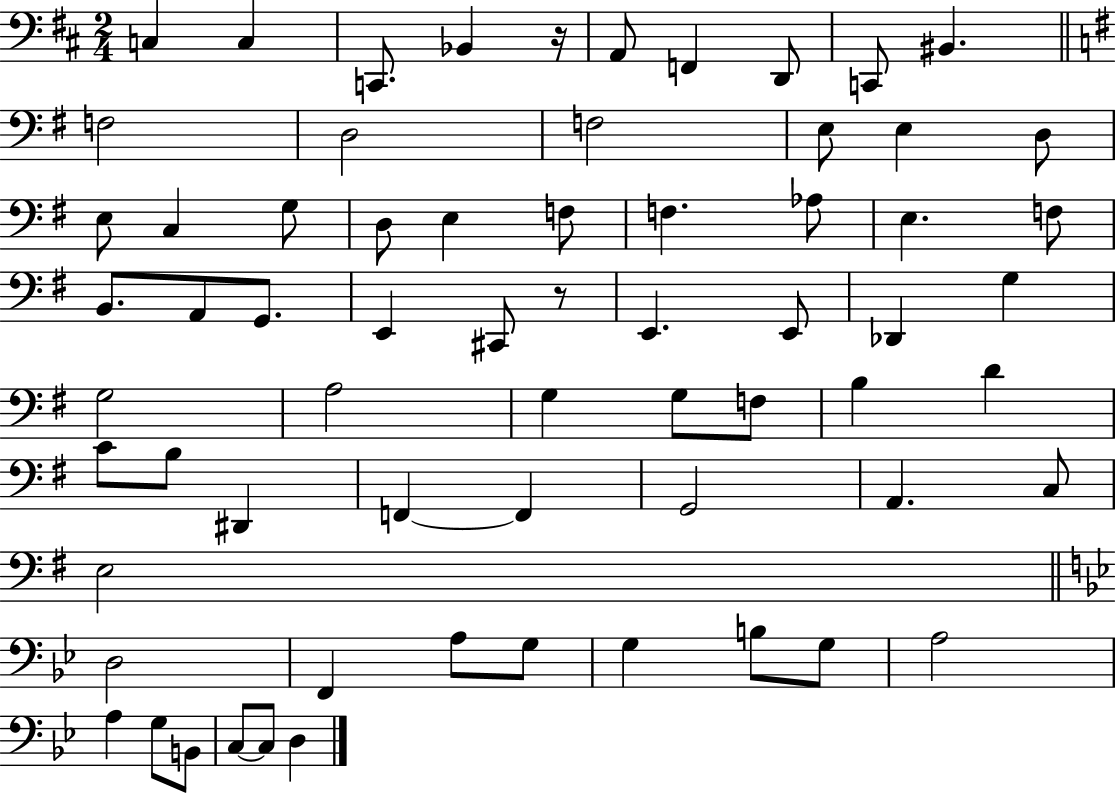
{
  \clef bass
  \numericTimeSignature
  \time 2/4
  \key d \major
  c4 c4 | c,8. bes,4 r16 | a,8 f,4 d,8 | c,8 bis,4. | \break \bar "||" \break \key e \minor f2 | d2 | f2 | e8 e4 d8 | \break e8 c4 g8 | d8 e4 f8 | f4. aes8 | e4. f8 | \break b,8. a,8 g,8. | e,4 cis,8 r8 | e,4. e,8 | des,4 g4 | \break g2 | a2 | g4 g8 f8 | b4 d'4 | \break c'8 b8 dis,4 | f,4~ f,4 | g,2 | a,4. c8 | \break e2 | \bar "||" \break \key bes \major d2 | f,4 a8 g8 | g4 b8 g8 | a2 | \break a4 g8 b,8 | c8~ c8 d4 | \bar "|."
}